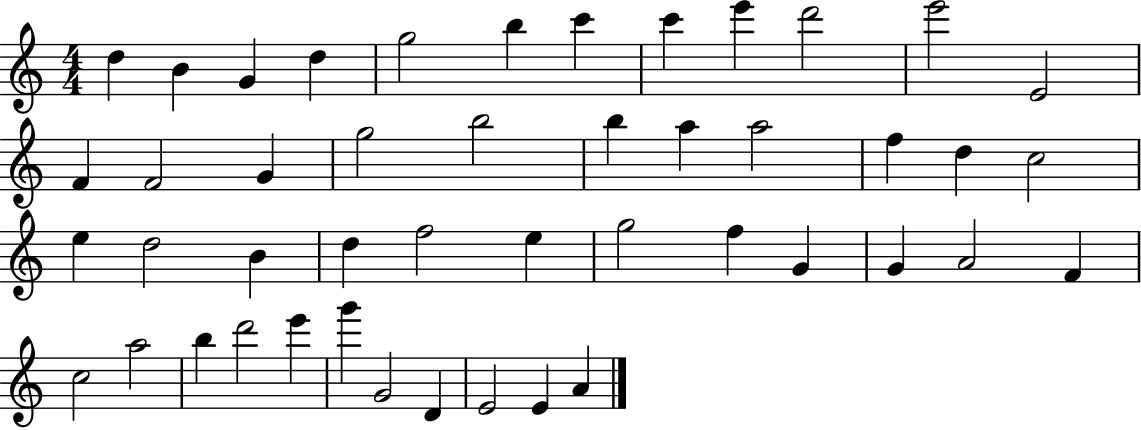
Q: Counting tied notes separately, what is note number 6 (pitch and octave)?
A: B5